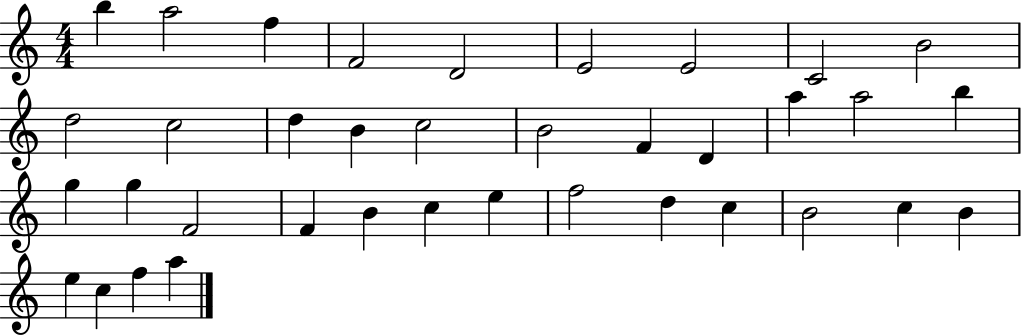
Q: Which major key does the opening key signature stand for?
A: C major